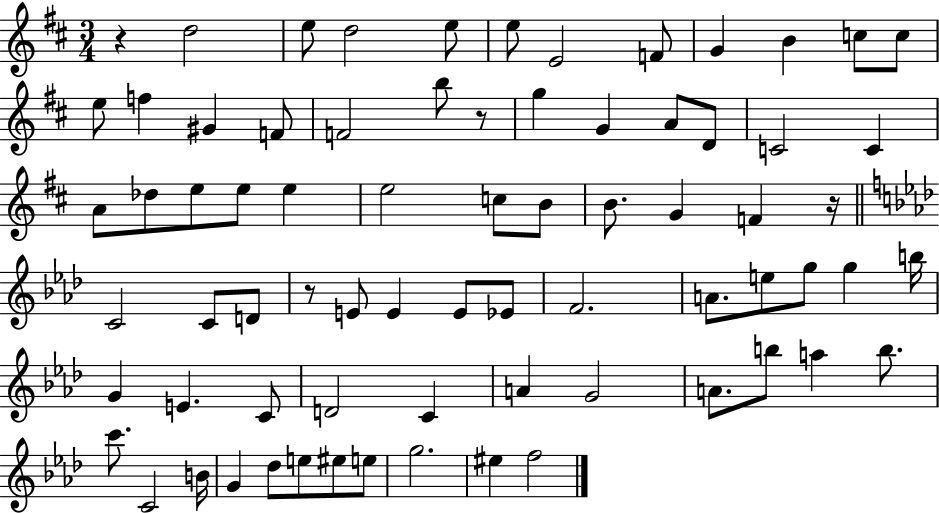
{
  \clef treble
  \numericTimeSignature
  \time 3/4
  \key d \major
  r4 d''2 | e''8 d''2 e''8 | e''8 e'2 f'8 | g'4 b'4 c''8 c''8 | \break e''8 f''4 gis'4 f'8 | f'2 b''8 r8 | g''4 g'4 a'8 d'8 | c'2 c'4 | \break a'8 des''8 e''8 e''8 e''4 | e''2 c''8 b'8 | b'8. g'4 f'4 r16 | \bar "||" \break \key aes \major c'2 c'8 d'8 | r8 e'8 e'4 e'8 ees'8 | f'2. | a'8. e''8 g''8 g''4 b''16 | \break g'4 e'4. c'8 | d'2 c'4 | a'4 g'2 | a'8. b''8 a''4 b''8. | \break c'''8. c'2 b'16 | g'4 des''8 e''8 eis''8 e''8 | g''2. | eis''4 f''2 | \break \bar "|."
}